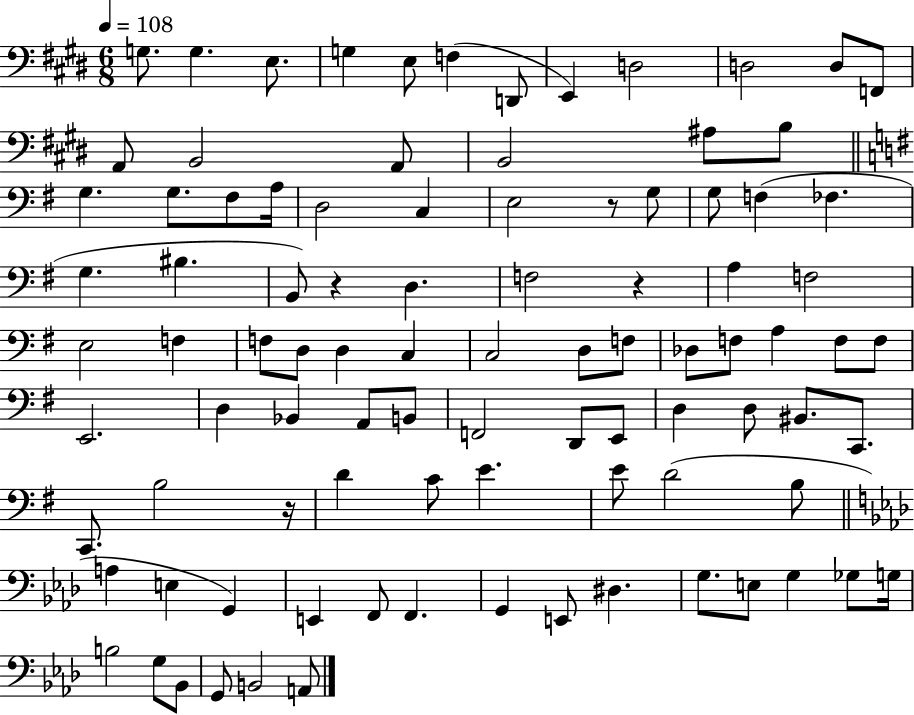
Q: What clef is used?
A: bass